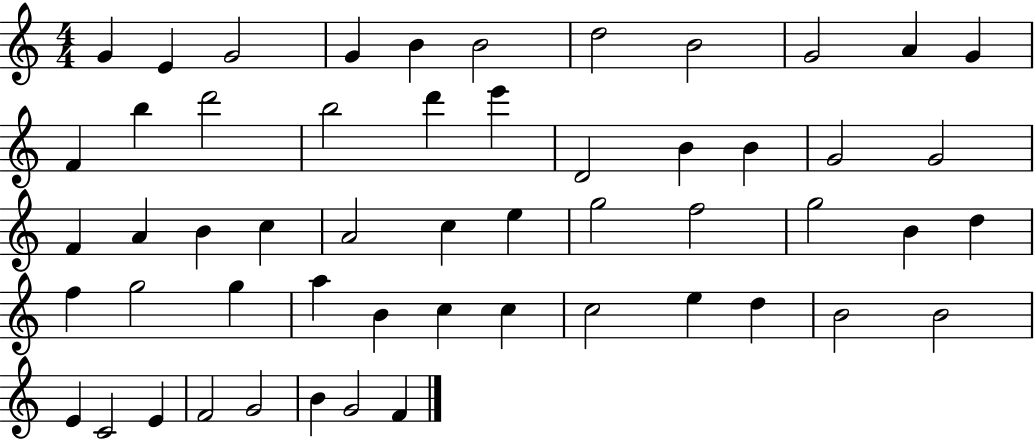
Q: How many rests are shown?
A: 0